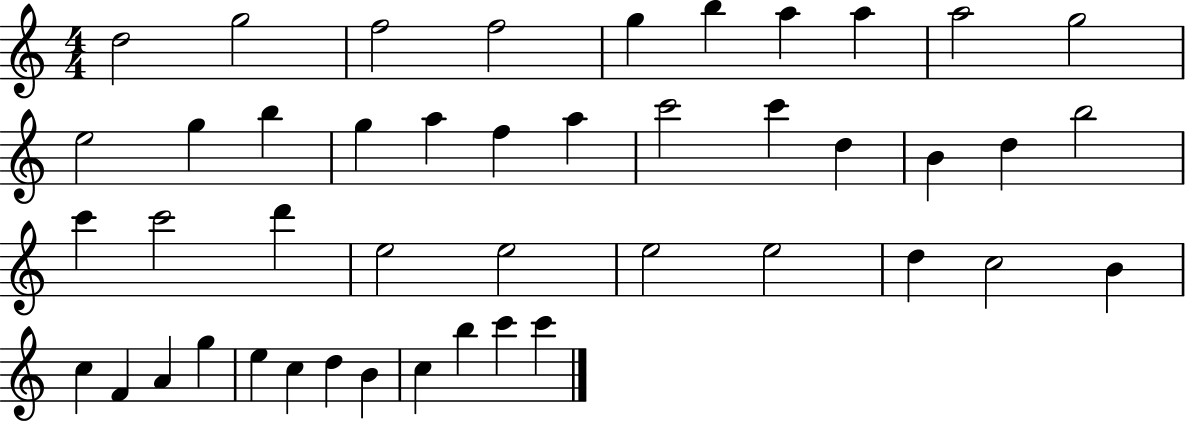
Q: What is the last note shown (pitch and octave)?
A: C6